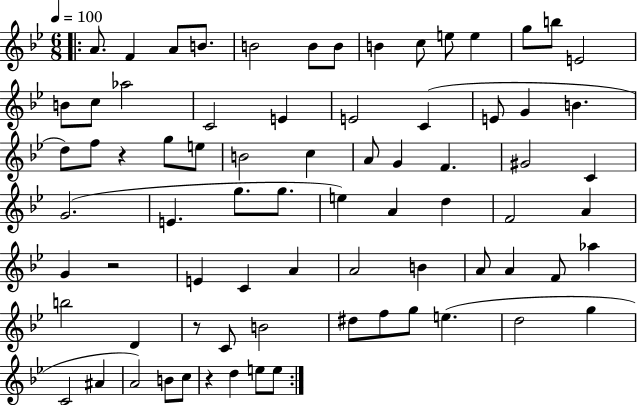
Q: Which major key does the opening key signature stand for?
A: Bb major